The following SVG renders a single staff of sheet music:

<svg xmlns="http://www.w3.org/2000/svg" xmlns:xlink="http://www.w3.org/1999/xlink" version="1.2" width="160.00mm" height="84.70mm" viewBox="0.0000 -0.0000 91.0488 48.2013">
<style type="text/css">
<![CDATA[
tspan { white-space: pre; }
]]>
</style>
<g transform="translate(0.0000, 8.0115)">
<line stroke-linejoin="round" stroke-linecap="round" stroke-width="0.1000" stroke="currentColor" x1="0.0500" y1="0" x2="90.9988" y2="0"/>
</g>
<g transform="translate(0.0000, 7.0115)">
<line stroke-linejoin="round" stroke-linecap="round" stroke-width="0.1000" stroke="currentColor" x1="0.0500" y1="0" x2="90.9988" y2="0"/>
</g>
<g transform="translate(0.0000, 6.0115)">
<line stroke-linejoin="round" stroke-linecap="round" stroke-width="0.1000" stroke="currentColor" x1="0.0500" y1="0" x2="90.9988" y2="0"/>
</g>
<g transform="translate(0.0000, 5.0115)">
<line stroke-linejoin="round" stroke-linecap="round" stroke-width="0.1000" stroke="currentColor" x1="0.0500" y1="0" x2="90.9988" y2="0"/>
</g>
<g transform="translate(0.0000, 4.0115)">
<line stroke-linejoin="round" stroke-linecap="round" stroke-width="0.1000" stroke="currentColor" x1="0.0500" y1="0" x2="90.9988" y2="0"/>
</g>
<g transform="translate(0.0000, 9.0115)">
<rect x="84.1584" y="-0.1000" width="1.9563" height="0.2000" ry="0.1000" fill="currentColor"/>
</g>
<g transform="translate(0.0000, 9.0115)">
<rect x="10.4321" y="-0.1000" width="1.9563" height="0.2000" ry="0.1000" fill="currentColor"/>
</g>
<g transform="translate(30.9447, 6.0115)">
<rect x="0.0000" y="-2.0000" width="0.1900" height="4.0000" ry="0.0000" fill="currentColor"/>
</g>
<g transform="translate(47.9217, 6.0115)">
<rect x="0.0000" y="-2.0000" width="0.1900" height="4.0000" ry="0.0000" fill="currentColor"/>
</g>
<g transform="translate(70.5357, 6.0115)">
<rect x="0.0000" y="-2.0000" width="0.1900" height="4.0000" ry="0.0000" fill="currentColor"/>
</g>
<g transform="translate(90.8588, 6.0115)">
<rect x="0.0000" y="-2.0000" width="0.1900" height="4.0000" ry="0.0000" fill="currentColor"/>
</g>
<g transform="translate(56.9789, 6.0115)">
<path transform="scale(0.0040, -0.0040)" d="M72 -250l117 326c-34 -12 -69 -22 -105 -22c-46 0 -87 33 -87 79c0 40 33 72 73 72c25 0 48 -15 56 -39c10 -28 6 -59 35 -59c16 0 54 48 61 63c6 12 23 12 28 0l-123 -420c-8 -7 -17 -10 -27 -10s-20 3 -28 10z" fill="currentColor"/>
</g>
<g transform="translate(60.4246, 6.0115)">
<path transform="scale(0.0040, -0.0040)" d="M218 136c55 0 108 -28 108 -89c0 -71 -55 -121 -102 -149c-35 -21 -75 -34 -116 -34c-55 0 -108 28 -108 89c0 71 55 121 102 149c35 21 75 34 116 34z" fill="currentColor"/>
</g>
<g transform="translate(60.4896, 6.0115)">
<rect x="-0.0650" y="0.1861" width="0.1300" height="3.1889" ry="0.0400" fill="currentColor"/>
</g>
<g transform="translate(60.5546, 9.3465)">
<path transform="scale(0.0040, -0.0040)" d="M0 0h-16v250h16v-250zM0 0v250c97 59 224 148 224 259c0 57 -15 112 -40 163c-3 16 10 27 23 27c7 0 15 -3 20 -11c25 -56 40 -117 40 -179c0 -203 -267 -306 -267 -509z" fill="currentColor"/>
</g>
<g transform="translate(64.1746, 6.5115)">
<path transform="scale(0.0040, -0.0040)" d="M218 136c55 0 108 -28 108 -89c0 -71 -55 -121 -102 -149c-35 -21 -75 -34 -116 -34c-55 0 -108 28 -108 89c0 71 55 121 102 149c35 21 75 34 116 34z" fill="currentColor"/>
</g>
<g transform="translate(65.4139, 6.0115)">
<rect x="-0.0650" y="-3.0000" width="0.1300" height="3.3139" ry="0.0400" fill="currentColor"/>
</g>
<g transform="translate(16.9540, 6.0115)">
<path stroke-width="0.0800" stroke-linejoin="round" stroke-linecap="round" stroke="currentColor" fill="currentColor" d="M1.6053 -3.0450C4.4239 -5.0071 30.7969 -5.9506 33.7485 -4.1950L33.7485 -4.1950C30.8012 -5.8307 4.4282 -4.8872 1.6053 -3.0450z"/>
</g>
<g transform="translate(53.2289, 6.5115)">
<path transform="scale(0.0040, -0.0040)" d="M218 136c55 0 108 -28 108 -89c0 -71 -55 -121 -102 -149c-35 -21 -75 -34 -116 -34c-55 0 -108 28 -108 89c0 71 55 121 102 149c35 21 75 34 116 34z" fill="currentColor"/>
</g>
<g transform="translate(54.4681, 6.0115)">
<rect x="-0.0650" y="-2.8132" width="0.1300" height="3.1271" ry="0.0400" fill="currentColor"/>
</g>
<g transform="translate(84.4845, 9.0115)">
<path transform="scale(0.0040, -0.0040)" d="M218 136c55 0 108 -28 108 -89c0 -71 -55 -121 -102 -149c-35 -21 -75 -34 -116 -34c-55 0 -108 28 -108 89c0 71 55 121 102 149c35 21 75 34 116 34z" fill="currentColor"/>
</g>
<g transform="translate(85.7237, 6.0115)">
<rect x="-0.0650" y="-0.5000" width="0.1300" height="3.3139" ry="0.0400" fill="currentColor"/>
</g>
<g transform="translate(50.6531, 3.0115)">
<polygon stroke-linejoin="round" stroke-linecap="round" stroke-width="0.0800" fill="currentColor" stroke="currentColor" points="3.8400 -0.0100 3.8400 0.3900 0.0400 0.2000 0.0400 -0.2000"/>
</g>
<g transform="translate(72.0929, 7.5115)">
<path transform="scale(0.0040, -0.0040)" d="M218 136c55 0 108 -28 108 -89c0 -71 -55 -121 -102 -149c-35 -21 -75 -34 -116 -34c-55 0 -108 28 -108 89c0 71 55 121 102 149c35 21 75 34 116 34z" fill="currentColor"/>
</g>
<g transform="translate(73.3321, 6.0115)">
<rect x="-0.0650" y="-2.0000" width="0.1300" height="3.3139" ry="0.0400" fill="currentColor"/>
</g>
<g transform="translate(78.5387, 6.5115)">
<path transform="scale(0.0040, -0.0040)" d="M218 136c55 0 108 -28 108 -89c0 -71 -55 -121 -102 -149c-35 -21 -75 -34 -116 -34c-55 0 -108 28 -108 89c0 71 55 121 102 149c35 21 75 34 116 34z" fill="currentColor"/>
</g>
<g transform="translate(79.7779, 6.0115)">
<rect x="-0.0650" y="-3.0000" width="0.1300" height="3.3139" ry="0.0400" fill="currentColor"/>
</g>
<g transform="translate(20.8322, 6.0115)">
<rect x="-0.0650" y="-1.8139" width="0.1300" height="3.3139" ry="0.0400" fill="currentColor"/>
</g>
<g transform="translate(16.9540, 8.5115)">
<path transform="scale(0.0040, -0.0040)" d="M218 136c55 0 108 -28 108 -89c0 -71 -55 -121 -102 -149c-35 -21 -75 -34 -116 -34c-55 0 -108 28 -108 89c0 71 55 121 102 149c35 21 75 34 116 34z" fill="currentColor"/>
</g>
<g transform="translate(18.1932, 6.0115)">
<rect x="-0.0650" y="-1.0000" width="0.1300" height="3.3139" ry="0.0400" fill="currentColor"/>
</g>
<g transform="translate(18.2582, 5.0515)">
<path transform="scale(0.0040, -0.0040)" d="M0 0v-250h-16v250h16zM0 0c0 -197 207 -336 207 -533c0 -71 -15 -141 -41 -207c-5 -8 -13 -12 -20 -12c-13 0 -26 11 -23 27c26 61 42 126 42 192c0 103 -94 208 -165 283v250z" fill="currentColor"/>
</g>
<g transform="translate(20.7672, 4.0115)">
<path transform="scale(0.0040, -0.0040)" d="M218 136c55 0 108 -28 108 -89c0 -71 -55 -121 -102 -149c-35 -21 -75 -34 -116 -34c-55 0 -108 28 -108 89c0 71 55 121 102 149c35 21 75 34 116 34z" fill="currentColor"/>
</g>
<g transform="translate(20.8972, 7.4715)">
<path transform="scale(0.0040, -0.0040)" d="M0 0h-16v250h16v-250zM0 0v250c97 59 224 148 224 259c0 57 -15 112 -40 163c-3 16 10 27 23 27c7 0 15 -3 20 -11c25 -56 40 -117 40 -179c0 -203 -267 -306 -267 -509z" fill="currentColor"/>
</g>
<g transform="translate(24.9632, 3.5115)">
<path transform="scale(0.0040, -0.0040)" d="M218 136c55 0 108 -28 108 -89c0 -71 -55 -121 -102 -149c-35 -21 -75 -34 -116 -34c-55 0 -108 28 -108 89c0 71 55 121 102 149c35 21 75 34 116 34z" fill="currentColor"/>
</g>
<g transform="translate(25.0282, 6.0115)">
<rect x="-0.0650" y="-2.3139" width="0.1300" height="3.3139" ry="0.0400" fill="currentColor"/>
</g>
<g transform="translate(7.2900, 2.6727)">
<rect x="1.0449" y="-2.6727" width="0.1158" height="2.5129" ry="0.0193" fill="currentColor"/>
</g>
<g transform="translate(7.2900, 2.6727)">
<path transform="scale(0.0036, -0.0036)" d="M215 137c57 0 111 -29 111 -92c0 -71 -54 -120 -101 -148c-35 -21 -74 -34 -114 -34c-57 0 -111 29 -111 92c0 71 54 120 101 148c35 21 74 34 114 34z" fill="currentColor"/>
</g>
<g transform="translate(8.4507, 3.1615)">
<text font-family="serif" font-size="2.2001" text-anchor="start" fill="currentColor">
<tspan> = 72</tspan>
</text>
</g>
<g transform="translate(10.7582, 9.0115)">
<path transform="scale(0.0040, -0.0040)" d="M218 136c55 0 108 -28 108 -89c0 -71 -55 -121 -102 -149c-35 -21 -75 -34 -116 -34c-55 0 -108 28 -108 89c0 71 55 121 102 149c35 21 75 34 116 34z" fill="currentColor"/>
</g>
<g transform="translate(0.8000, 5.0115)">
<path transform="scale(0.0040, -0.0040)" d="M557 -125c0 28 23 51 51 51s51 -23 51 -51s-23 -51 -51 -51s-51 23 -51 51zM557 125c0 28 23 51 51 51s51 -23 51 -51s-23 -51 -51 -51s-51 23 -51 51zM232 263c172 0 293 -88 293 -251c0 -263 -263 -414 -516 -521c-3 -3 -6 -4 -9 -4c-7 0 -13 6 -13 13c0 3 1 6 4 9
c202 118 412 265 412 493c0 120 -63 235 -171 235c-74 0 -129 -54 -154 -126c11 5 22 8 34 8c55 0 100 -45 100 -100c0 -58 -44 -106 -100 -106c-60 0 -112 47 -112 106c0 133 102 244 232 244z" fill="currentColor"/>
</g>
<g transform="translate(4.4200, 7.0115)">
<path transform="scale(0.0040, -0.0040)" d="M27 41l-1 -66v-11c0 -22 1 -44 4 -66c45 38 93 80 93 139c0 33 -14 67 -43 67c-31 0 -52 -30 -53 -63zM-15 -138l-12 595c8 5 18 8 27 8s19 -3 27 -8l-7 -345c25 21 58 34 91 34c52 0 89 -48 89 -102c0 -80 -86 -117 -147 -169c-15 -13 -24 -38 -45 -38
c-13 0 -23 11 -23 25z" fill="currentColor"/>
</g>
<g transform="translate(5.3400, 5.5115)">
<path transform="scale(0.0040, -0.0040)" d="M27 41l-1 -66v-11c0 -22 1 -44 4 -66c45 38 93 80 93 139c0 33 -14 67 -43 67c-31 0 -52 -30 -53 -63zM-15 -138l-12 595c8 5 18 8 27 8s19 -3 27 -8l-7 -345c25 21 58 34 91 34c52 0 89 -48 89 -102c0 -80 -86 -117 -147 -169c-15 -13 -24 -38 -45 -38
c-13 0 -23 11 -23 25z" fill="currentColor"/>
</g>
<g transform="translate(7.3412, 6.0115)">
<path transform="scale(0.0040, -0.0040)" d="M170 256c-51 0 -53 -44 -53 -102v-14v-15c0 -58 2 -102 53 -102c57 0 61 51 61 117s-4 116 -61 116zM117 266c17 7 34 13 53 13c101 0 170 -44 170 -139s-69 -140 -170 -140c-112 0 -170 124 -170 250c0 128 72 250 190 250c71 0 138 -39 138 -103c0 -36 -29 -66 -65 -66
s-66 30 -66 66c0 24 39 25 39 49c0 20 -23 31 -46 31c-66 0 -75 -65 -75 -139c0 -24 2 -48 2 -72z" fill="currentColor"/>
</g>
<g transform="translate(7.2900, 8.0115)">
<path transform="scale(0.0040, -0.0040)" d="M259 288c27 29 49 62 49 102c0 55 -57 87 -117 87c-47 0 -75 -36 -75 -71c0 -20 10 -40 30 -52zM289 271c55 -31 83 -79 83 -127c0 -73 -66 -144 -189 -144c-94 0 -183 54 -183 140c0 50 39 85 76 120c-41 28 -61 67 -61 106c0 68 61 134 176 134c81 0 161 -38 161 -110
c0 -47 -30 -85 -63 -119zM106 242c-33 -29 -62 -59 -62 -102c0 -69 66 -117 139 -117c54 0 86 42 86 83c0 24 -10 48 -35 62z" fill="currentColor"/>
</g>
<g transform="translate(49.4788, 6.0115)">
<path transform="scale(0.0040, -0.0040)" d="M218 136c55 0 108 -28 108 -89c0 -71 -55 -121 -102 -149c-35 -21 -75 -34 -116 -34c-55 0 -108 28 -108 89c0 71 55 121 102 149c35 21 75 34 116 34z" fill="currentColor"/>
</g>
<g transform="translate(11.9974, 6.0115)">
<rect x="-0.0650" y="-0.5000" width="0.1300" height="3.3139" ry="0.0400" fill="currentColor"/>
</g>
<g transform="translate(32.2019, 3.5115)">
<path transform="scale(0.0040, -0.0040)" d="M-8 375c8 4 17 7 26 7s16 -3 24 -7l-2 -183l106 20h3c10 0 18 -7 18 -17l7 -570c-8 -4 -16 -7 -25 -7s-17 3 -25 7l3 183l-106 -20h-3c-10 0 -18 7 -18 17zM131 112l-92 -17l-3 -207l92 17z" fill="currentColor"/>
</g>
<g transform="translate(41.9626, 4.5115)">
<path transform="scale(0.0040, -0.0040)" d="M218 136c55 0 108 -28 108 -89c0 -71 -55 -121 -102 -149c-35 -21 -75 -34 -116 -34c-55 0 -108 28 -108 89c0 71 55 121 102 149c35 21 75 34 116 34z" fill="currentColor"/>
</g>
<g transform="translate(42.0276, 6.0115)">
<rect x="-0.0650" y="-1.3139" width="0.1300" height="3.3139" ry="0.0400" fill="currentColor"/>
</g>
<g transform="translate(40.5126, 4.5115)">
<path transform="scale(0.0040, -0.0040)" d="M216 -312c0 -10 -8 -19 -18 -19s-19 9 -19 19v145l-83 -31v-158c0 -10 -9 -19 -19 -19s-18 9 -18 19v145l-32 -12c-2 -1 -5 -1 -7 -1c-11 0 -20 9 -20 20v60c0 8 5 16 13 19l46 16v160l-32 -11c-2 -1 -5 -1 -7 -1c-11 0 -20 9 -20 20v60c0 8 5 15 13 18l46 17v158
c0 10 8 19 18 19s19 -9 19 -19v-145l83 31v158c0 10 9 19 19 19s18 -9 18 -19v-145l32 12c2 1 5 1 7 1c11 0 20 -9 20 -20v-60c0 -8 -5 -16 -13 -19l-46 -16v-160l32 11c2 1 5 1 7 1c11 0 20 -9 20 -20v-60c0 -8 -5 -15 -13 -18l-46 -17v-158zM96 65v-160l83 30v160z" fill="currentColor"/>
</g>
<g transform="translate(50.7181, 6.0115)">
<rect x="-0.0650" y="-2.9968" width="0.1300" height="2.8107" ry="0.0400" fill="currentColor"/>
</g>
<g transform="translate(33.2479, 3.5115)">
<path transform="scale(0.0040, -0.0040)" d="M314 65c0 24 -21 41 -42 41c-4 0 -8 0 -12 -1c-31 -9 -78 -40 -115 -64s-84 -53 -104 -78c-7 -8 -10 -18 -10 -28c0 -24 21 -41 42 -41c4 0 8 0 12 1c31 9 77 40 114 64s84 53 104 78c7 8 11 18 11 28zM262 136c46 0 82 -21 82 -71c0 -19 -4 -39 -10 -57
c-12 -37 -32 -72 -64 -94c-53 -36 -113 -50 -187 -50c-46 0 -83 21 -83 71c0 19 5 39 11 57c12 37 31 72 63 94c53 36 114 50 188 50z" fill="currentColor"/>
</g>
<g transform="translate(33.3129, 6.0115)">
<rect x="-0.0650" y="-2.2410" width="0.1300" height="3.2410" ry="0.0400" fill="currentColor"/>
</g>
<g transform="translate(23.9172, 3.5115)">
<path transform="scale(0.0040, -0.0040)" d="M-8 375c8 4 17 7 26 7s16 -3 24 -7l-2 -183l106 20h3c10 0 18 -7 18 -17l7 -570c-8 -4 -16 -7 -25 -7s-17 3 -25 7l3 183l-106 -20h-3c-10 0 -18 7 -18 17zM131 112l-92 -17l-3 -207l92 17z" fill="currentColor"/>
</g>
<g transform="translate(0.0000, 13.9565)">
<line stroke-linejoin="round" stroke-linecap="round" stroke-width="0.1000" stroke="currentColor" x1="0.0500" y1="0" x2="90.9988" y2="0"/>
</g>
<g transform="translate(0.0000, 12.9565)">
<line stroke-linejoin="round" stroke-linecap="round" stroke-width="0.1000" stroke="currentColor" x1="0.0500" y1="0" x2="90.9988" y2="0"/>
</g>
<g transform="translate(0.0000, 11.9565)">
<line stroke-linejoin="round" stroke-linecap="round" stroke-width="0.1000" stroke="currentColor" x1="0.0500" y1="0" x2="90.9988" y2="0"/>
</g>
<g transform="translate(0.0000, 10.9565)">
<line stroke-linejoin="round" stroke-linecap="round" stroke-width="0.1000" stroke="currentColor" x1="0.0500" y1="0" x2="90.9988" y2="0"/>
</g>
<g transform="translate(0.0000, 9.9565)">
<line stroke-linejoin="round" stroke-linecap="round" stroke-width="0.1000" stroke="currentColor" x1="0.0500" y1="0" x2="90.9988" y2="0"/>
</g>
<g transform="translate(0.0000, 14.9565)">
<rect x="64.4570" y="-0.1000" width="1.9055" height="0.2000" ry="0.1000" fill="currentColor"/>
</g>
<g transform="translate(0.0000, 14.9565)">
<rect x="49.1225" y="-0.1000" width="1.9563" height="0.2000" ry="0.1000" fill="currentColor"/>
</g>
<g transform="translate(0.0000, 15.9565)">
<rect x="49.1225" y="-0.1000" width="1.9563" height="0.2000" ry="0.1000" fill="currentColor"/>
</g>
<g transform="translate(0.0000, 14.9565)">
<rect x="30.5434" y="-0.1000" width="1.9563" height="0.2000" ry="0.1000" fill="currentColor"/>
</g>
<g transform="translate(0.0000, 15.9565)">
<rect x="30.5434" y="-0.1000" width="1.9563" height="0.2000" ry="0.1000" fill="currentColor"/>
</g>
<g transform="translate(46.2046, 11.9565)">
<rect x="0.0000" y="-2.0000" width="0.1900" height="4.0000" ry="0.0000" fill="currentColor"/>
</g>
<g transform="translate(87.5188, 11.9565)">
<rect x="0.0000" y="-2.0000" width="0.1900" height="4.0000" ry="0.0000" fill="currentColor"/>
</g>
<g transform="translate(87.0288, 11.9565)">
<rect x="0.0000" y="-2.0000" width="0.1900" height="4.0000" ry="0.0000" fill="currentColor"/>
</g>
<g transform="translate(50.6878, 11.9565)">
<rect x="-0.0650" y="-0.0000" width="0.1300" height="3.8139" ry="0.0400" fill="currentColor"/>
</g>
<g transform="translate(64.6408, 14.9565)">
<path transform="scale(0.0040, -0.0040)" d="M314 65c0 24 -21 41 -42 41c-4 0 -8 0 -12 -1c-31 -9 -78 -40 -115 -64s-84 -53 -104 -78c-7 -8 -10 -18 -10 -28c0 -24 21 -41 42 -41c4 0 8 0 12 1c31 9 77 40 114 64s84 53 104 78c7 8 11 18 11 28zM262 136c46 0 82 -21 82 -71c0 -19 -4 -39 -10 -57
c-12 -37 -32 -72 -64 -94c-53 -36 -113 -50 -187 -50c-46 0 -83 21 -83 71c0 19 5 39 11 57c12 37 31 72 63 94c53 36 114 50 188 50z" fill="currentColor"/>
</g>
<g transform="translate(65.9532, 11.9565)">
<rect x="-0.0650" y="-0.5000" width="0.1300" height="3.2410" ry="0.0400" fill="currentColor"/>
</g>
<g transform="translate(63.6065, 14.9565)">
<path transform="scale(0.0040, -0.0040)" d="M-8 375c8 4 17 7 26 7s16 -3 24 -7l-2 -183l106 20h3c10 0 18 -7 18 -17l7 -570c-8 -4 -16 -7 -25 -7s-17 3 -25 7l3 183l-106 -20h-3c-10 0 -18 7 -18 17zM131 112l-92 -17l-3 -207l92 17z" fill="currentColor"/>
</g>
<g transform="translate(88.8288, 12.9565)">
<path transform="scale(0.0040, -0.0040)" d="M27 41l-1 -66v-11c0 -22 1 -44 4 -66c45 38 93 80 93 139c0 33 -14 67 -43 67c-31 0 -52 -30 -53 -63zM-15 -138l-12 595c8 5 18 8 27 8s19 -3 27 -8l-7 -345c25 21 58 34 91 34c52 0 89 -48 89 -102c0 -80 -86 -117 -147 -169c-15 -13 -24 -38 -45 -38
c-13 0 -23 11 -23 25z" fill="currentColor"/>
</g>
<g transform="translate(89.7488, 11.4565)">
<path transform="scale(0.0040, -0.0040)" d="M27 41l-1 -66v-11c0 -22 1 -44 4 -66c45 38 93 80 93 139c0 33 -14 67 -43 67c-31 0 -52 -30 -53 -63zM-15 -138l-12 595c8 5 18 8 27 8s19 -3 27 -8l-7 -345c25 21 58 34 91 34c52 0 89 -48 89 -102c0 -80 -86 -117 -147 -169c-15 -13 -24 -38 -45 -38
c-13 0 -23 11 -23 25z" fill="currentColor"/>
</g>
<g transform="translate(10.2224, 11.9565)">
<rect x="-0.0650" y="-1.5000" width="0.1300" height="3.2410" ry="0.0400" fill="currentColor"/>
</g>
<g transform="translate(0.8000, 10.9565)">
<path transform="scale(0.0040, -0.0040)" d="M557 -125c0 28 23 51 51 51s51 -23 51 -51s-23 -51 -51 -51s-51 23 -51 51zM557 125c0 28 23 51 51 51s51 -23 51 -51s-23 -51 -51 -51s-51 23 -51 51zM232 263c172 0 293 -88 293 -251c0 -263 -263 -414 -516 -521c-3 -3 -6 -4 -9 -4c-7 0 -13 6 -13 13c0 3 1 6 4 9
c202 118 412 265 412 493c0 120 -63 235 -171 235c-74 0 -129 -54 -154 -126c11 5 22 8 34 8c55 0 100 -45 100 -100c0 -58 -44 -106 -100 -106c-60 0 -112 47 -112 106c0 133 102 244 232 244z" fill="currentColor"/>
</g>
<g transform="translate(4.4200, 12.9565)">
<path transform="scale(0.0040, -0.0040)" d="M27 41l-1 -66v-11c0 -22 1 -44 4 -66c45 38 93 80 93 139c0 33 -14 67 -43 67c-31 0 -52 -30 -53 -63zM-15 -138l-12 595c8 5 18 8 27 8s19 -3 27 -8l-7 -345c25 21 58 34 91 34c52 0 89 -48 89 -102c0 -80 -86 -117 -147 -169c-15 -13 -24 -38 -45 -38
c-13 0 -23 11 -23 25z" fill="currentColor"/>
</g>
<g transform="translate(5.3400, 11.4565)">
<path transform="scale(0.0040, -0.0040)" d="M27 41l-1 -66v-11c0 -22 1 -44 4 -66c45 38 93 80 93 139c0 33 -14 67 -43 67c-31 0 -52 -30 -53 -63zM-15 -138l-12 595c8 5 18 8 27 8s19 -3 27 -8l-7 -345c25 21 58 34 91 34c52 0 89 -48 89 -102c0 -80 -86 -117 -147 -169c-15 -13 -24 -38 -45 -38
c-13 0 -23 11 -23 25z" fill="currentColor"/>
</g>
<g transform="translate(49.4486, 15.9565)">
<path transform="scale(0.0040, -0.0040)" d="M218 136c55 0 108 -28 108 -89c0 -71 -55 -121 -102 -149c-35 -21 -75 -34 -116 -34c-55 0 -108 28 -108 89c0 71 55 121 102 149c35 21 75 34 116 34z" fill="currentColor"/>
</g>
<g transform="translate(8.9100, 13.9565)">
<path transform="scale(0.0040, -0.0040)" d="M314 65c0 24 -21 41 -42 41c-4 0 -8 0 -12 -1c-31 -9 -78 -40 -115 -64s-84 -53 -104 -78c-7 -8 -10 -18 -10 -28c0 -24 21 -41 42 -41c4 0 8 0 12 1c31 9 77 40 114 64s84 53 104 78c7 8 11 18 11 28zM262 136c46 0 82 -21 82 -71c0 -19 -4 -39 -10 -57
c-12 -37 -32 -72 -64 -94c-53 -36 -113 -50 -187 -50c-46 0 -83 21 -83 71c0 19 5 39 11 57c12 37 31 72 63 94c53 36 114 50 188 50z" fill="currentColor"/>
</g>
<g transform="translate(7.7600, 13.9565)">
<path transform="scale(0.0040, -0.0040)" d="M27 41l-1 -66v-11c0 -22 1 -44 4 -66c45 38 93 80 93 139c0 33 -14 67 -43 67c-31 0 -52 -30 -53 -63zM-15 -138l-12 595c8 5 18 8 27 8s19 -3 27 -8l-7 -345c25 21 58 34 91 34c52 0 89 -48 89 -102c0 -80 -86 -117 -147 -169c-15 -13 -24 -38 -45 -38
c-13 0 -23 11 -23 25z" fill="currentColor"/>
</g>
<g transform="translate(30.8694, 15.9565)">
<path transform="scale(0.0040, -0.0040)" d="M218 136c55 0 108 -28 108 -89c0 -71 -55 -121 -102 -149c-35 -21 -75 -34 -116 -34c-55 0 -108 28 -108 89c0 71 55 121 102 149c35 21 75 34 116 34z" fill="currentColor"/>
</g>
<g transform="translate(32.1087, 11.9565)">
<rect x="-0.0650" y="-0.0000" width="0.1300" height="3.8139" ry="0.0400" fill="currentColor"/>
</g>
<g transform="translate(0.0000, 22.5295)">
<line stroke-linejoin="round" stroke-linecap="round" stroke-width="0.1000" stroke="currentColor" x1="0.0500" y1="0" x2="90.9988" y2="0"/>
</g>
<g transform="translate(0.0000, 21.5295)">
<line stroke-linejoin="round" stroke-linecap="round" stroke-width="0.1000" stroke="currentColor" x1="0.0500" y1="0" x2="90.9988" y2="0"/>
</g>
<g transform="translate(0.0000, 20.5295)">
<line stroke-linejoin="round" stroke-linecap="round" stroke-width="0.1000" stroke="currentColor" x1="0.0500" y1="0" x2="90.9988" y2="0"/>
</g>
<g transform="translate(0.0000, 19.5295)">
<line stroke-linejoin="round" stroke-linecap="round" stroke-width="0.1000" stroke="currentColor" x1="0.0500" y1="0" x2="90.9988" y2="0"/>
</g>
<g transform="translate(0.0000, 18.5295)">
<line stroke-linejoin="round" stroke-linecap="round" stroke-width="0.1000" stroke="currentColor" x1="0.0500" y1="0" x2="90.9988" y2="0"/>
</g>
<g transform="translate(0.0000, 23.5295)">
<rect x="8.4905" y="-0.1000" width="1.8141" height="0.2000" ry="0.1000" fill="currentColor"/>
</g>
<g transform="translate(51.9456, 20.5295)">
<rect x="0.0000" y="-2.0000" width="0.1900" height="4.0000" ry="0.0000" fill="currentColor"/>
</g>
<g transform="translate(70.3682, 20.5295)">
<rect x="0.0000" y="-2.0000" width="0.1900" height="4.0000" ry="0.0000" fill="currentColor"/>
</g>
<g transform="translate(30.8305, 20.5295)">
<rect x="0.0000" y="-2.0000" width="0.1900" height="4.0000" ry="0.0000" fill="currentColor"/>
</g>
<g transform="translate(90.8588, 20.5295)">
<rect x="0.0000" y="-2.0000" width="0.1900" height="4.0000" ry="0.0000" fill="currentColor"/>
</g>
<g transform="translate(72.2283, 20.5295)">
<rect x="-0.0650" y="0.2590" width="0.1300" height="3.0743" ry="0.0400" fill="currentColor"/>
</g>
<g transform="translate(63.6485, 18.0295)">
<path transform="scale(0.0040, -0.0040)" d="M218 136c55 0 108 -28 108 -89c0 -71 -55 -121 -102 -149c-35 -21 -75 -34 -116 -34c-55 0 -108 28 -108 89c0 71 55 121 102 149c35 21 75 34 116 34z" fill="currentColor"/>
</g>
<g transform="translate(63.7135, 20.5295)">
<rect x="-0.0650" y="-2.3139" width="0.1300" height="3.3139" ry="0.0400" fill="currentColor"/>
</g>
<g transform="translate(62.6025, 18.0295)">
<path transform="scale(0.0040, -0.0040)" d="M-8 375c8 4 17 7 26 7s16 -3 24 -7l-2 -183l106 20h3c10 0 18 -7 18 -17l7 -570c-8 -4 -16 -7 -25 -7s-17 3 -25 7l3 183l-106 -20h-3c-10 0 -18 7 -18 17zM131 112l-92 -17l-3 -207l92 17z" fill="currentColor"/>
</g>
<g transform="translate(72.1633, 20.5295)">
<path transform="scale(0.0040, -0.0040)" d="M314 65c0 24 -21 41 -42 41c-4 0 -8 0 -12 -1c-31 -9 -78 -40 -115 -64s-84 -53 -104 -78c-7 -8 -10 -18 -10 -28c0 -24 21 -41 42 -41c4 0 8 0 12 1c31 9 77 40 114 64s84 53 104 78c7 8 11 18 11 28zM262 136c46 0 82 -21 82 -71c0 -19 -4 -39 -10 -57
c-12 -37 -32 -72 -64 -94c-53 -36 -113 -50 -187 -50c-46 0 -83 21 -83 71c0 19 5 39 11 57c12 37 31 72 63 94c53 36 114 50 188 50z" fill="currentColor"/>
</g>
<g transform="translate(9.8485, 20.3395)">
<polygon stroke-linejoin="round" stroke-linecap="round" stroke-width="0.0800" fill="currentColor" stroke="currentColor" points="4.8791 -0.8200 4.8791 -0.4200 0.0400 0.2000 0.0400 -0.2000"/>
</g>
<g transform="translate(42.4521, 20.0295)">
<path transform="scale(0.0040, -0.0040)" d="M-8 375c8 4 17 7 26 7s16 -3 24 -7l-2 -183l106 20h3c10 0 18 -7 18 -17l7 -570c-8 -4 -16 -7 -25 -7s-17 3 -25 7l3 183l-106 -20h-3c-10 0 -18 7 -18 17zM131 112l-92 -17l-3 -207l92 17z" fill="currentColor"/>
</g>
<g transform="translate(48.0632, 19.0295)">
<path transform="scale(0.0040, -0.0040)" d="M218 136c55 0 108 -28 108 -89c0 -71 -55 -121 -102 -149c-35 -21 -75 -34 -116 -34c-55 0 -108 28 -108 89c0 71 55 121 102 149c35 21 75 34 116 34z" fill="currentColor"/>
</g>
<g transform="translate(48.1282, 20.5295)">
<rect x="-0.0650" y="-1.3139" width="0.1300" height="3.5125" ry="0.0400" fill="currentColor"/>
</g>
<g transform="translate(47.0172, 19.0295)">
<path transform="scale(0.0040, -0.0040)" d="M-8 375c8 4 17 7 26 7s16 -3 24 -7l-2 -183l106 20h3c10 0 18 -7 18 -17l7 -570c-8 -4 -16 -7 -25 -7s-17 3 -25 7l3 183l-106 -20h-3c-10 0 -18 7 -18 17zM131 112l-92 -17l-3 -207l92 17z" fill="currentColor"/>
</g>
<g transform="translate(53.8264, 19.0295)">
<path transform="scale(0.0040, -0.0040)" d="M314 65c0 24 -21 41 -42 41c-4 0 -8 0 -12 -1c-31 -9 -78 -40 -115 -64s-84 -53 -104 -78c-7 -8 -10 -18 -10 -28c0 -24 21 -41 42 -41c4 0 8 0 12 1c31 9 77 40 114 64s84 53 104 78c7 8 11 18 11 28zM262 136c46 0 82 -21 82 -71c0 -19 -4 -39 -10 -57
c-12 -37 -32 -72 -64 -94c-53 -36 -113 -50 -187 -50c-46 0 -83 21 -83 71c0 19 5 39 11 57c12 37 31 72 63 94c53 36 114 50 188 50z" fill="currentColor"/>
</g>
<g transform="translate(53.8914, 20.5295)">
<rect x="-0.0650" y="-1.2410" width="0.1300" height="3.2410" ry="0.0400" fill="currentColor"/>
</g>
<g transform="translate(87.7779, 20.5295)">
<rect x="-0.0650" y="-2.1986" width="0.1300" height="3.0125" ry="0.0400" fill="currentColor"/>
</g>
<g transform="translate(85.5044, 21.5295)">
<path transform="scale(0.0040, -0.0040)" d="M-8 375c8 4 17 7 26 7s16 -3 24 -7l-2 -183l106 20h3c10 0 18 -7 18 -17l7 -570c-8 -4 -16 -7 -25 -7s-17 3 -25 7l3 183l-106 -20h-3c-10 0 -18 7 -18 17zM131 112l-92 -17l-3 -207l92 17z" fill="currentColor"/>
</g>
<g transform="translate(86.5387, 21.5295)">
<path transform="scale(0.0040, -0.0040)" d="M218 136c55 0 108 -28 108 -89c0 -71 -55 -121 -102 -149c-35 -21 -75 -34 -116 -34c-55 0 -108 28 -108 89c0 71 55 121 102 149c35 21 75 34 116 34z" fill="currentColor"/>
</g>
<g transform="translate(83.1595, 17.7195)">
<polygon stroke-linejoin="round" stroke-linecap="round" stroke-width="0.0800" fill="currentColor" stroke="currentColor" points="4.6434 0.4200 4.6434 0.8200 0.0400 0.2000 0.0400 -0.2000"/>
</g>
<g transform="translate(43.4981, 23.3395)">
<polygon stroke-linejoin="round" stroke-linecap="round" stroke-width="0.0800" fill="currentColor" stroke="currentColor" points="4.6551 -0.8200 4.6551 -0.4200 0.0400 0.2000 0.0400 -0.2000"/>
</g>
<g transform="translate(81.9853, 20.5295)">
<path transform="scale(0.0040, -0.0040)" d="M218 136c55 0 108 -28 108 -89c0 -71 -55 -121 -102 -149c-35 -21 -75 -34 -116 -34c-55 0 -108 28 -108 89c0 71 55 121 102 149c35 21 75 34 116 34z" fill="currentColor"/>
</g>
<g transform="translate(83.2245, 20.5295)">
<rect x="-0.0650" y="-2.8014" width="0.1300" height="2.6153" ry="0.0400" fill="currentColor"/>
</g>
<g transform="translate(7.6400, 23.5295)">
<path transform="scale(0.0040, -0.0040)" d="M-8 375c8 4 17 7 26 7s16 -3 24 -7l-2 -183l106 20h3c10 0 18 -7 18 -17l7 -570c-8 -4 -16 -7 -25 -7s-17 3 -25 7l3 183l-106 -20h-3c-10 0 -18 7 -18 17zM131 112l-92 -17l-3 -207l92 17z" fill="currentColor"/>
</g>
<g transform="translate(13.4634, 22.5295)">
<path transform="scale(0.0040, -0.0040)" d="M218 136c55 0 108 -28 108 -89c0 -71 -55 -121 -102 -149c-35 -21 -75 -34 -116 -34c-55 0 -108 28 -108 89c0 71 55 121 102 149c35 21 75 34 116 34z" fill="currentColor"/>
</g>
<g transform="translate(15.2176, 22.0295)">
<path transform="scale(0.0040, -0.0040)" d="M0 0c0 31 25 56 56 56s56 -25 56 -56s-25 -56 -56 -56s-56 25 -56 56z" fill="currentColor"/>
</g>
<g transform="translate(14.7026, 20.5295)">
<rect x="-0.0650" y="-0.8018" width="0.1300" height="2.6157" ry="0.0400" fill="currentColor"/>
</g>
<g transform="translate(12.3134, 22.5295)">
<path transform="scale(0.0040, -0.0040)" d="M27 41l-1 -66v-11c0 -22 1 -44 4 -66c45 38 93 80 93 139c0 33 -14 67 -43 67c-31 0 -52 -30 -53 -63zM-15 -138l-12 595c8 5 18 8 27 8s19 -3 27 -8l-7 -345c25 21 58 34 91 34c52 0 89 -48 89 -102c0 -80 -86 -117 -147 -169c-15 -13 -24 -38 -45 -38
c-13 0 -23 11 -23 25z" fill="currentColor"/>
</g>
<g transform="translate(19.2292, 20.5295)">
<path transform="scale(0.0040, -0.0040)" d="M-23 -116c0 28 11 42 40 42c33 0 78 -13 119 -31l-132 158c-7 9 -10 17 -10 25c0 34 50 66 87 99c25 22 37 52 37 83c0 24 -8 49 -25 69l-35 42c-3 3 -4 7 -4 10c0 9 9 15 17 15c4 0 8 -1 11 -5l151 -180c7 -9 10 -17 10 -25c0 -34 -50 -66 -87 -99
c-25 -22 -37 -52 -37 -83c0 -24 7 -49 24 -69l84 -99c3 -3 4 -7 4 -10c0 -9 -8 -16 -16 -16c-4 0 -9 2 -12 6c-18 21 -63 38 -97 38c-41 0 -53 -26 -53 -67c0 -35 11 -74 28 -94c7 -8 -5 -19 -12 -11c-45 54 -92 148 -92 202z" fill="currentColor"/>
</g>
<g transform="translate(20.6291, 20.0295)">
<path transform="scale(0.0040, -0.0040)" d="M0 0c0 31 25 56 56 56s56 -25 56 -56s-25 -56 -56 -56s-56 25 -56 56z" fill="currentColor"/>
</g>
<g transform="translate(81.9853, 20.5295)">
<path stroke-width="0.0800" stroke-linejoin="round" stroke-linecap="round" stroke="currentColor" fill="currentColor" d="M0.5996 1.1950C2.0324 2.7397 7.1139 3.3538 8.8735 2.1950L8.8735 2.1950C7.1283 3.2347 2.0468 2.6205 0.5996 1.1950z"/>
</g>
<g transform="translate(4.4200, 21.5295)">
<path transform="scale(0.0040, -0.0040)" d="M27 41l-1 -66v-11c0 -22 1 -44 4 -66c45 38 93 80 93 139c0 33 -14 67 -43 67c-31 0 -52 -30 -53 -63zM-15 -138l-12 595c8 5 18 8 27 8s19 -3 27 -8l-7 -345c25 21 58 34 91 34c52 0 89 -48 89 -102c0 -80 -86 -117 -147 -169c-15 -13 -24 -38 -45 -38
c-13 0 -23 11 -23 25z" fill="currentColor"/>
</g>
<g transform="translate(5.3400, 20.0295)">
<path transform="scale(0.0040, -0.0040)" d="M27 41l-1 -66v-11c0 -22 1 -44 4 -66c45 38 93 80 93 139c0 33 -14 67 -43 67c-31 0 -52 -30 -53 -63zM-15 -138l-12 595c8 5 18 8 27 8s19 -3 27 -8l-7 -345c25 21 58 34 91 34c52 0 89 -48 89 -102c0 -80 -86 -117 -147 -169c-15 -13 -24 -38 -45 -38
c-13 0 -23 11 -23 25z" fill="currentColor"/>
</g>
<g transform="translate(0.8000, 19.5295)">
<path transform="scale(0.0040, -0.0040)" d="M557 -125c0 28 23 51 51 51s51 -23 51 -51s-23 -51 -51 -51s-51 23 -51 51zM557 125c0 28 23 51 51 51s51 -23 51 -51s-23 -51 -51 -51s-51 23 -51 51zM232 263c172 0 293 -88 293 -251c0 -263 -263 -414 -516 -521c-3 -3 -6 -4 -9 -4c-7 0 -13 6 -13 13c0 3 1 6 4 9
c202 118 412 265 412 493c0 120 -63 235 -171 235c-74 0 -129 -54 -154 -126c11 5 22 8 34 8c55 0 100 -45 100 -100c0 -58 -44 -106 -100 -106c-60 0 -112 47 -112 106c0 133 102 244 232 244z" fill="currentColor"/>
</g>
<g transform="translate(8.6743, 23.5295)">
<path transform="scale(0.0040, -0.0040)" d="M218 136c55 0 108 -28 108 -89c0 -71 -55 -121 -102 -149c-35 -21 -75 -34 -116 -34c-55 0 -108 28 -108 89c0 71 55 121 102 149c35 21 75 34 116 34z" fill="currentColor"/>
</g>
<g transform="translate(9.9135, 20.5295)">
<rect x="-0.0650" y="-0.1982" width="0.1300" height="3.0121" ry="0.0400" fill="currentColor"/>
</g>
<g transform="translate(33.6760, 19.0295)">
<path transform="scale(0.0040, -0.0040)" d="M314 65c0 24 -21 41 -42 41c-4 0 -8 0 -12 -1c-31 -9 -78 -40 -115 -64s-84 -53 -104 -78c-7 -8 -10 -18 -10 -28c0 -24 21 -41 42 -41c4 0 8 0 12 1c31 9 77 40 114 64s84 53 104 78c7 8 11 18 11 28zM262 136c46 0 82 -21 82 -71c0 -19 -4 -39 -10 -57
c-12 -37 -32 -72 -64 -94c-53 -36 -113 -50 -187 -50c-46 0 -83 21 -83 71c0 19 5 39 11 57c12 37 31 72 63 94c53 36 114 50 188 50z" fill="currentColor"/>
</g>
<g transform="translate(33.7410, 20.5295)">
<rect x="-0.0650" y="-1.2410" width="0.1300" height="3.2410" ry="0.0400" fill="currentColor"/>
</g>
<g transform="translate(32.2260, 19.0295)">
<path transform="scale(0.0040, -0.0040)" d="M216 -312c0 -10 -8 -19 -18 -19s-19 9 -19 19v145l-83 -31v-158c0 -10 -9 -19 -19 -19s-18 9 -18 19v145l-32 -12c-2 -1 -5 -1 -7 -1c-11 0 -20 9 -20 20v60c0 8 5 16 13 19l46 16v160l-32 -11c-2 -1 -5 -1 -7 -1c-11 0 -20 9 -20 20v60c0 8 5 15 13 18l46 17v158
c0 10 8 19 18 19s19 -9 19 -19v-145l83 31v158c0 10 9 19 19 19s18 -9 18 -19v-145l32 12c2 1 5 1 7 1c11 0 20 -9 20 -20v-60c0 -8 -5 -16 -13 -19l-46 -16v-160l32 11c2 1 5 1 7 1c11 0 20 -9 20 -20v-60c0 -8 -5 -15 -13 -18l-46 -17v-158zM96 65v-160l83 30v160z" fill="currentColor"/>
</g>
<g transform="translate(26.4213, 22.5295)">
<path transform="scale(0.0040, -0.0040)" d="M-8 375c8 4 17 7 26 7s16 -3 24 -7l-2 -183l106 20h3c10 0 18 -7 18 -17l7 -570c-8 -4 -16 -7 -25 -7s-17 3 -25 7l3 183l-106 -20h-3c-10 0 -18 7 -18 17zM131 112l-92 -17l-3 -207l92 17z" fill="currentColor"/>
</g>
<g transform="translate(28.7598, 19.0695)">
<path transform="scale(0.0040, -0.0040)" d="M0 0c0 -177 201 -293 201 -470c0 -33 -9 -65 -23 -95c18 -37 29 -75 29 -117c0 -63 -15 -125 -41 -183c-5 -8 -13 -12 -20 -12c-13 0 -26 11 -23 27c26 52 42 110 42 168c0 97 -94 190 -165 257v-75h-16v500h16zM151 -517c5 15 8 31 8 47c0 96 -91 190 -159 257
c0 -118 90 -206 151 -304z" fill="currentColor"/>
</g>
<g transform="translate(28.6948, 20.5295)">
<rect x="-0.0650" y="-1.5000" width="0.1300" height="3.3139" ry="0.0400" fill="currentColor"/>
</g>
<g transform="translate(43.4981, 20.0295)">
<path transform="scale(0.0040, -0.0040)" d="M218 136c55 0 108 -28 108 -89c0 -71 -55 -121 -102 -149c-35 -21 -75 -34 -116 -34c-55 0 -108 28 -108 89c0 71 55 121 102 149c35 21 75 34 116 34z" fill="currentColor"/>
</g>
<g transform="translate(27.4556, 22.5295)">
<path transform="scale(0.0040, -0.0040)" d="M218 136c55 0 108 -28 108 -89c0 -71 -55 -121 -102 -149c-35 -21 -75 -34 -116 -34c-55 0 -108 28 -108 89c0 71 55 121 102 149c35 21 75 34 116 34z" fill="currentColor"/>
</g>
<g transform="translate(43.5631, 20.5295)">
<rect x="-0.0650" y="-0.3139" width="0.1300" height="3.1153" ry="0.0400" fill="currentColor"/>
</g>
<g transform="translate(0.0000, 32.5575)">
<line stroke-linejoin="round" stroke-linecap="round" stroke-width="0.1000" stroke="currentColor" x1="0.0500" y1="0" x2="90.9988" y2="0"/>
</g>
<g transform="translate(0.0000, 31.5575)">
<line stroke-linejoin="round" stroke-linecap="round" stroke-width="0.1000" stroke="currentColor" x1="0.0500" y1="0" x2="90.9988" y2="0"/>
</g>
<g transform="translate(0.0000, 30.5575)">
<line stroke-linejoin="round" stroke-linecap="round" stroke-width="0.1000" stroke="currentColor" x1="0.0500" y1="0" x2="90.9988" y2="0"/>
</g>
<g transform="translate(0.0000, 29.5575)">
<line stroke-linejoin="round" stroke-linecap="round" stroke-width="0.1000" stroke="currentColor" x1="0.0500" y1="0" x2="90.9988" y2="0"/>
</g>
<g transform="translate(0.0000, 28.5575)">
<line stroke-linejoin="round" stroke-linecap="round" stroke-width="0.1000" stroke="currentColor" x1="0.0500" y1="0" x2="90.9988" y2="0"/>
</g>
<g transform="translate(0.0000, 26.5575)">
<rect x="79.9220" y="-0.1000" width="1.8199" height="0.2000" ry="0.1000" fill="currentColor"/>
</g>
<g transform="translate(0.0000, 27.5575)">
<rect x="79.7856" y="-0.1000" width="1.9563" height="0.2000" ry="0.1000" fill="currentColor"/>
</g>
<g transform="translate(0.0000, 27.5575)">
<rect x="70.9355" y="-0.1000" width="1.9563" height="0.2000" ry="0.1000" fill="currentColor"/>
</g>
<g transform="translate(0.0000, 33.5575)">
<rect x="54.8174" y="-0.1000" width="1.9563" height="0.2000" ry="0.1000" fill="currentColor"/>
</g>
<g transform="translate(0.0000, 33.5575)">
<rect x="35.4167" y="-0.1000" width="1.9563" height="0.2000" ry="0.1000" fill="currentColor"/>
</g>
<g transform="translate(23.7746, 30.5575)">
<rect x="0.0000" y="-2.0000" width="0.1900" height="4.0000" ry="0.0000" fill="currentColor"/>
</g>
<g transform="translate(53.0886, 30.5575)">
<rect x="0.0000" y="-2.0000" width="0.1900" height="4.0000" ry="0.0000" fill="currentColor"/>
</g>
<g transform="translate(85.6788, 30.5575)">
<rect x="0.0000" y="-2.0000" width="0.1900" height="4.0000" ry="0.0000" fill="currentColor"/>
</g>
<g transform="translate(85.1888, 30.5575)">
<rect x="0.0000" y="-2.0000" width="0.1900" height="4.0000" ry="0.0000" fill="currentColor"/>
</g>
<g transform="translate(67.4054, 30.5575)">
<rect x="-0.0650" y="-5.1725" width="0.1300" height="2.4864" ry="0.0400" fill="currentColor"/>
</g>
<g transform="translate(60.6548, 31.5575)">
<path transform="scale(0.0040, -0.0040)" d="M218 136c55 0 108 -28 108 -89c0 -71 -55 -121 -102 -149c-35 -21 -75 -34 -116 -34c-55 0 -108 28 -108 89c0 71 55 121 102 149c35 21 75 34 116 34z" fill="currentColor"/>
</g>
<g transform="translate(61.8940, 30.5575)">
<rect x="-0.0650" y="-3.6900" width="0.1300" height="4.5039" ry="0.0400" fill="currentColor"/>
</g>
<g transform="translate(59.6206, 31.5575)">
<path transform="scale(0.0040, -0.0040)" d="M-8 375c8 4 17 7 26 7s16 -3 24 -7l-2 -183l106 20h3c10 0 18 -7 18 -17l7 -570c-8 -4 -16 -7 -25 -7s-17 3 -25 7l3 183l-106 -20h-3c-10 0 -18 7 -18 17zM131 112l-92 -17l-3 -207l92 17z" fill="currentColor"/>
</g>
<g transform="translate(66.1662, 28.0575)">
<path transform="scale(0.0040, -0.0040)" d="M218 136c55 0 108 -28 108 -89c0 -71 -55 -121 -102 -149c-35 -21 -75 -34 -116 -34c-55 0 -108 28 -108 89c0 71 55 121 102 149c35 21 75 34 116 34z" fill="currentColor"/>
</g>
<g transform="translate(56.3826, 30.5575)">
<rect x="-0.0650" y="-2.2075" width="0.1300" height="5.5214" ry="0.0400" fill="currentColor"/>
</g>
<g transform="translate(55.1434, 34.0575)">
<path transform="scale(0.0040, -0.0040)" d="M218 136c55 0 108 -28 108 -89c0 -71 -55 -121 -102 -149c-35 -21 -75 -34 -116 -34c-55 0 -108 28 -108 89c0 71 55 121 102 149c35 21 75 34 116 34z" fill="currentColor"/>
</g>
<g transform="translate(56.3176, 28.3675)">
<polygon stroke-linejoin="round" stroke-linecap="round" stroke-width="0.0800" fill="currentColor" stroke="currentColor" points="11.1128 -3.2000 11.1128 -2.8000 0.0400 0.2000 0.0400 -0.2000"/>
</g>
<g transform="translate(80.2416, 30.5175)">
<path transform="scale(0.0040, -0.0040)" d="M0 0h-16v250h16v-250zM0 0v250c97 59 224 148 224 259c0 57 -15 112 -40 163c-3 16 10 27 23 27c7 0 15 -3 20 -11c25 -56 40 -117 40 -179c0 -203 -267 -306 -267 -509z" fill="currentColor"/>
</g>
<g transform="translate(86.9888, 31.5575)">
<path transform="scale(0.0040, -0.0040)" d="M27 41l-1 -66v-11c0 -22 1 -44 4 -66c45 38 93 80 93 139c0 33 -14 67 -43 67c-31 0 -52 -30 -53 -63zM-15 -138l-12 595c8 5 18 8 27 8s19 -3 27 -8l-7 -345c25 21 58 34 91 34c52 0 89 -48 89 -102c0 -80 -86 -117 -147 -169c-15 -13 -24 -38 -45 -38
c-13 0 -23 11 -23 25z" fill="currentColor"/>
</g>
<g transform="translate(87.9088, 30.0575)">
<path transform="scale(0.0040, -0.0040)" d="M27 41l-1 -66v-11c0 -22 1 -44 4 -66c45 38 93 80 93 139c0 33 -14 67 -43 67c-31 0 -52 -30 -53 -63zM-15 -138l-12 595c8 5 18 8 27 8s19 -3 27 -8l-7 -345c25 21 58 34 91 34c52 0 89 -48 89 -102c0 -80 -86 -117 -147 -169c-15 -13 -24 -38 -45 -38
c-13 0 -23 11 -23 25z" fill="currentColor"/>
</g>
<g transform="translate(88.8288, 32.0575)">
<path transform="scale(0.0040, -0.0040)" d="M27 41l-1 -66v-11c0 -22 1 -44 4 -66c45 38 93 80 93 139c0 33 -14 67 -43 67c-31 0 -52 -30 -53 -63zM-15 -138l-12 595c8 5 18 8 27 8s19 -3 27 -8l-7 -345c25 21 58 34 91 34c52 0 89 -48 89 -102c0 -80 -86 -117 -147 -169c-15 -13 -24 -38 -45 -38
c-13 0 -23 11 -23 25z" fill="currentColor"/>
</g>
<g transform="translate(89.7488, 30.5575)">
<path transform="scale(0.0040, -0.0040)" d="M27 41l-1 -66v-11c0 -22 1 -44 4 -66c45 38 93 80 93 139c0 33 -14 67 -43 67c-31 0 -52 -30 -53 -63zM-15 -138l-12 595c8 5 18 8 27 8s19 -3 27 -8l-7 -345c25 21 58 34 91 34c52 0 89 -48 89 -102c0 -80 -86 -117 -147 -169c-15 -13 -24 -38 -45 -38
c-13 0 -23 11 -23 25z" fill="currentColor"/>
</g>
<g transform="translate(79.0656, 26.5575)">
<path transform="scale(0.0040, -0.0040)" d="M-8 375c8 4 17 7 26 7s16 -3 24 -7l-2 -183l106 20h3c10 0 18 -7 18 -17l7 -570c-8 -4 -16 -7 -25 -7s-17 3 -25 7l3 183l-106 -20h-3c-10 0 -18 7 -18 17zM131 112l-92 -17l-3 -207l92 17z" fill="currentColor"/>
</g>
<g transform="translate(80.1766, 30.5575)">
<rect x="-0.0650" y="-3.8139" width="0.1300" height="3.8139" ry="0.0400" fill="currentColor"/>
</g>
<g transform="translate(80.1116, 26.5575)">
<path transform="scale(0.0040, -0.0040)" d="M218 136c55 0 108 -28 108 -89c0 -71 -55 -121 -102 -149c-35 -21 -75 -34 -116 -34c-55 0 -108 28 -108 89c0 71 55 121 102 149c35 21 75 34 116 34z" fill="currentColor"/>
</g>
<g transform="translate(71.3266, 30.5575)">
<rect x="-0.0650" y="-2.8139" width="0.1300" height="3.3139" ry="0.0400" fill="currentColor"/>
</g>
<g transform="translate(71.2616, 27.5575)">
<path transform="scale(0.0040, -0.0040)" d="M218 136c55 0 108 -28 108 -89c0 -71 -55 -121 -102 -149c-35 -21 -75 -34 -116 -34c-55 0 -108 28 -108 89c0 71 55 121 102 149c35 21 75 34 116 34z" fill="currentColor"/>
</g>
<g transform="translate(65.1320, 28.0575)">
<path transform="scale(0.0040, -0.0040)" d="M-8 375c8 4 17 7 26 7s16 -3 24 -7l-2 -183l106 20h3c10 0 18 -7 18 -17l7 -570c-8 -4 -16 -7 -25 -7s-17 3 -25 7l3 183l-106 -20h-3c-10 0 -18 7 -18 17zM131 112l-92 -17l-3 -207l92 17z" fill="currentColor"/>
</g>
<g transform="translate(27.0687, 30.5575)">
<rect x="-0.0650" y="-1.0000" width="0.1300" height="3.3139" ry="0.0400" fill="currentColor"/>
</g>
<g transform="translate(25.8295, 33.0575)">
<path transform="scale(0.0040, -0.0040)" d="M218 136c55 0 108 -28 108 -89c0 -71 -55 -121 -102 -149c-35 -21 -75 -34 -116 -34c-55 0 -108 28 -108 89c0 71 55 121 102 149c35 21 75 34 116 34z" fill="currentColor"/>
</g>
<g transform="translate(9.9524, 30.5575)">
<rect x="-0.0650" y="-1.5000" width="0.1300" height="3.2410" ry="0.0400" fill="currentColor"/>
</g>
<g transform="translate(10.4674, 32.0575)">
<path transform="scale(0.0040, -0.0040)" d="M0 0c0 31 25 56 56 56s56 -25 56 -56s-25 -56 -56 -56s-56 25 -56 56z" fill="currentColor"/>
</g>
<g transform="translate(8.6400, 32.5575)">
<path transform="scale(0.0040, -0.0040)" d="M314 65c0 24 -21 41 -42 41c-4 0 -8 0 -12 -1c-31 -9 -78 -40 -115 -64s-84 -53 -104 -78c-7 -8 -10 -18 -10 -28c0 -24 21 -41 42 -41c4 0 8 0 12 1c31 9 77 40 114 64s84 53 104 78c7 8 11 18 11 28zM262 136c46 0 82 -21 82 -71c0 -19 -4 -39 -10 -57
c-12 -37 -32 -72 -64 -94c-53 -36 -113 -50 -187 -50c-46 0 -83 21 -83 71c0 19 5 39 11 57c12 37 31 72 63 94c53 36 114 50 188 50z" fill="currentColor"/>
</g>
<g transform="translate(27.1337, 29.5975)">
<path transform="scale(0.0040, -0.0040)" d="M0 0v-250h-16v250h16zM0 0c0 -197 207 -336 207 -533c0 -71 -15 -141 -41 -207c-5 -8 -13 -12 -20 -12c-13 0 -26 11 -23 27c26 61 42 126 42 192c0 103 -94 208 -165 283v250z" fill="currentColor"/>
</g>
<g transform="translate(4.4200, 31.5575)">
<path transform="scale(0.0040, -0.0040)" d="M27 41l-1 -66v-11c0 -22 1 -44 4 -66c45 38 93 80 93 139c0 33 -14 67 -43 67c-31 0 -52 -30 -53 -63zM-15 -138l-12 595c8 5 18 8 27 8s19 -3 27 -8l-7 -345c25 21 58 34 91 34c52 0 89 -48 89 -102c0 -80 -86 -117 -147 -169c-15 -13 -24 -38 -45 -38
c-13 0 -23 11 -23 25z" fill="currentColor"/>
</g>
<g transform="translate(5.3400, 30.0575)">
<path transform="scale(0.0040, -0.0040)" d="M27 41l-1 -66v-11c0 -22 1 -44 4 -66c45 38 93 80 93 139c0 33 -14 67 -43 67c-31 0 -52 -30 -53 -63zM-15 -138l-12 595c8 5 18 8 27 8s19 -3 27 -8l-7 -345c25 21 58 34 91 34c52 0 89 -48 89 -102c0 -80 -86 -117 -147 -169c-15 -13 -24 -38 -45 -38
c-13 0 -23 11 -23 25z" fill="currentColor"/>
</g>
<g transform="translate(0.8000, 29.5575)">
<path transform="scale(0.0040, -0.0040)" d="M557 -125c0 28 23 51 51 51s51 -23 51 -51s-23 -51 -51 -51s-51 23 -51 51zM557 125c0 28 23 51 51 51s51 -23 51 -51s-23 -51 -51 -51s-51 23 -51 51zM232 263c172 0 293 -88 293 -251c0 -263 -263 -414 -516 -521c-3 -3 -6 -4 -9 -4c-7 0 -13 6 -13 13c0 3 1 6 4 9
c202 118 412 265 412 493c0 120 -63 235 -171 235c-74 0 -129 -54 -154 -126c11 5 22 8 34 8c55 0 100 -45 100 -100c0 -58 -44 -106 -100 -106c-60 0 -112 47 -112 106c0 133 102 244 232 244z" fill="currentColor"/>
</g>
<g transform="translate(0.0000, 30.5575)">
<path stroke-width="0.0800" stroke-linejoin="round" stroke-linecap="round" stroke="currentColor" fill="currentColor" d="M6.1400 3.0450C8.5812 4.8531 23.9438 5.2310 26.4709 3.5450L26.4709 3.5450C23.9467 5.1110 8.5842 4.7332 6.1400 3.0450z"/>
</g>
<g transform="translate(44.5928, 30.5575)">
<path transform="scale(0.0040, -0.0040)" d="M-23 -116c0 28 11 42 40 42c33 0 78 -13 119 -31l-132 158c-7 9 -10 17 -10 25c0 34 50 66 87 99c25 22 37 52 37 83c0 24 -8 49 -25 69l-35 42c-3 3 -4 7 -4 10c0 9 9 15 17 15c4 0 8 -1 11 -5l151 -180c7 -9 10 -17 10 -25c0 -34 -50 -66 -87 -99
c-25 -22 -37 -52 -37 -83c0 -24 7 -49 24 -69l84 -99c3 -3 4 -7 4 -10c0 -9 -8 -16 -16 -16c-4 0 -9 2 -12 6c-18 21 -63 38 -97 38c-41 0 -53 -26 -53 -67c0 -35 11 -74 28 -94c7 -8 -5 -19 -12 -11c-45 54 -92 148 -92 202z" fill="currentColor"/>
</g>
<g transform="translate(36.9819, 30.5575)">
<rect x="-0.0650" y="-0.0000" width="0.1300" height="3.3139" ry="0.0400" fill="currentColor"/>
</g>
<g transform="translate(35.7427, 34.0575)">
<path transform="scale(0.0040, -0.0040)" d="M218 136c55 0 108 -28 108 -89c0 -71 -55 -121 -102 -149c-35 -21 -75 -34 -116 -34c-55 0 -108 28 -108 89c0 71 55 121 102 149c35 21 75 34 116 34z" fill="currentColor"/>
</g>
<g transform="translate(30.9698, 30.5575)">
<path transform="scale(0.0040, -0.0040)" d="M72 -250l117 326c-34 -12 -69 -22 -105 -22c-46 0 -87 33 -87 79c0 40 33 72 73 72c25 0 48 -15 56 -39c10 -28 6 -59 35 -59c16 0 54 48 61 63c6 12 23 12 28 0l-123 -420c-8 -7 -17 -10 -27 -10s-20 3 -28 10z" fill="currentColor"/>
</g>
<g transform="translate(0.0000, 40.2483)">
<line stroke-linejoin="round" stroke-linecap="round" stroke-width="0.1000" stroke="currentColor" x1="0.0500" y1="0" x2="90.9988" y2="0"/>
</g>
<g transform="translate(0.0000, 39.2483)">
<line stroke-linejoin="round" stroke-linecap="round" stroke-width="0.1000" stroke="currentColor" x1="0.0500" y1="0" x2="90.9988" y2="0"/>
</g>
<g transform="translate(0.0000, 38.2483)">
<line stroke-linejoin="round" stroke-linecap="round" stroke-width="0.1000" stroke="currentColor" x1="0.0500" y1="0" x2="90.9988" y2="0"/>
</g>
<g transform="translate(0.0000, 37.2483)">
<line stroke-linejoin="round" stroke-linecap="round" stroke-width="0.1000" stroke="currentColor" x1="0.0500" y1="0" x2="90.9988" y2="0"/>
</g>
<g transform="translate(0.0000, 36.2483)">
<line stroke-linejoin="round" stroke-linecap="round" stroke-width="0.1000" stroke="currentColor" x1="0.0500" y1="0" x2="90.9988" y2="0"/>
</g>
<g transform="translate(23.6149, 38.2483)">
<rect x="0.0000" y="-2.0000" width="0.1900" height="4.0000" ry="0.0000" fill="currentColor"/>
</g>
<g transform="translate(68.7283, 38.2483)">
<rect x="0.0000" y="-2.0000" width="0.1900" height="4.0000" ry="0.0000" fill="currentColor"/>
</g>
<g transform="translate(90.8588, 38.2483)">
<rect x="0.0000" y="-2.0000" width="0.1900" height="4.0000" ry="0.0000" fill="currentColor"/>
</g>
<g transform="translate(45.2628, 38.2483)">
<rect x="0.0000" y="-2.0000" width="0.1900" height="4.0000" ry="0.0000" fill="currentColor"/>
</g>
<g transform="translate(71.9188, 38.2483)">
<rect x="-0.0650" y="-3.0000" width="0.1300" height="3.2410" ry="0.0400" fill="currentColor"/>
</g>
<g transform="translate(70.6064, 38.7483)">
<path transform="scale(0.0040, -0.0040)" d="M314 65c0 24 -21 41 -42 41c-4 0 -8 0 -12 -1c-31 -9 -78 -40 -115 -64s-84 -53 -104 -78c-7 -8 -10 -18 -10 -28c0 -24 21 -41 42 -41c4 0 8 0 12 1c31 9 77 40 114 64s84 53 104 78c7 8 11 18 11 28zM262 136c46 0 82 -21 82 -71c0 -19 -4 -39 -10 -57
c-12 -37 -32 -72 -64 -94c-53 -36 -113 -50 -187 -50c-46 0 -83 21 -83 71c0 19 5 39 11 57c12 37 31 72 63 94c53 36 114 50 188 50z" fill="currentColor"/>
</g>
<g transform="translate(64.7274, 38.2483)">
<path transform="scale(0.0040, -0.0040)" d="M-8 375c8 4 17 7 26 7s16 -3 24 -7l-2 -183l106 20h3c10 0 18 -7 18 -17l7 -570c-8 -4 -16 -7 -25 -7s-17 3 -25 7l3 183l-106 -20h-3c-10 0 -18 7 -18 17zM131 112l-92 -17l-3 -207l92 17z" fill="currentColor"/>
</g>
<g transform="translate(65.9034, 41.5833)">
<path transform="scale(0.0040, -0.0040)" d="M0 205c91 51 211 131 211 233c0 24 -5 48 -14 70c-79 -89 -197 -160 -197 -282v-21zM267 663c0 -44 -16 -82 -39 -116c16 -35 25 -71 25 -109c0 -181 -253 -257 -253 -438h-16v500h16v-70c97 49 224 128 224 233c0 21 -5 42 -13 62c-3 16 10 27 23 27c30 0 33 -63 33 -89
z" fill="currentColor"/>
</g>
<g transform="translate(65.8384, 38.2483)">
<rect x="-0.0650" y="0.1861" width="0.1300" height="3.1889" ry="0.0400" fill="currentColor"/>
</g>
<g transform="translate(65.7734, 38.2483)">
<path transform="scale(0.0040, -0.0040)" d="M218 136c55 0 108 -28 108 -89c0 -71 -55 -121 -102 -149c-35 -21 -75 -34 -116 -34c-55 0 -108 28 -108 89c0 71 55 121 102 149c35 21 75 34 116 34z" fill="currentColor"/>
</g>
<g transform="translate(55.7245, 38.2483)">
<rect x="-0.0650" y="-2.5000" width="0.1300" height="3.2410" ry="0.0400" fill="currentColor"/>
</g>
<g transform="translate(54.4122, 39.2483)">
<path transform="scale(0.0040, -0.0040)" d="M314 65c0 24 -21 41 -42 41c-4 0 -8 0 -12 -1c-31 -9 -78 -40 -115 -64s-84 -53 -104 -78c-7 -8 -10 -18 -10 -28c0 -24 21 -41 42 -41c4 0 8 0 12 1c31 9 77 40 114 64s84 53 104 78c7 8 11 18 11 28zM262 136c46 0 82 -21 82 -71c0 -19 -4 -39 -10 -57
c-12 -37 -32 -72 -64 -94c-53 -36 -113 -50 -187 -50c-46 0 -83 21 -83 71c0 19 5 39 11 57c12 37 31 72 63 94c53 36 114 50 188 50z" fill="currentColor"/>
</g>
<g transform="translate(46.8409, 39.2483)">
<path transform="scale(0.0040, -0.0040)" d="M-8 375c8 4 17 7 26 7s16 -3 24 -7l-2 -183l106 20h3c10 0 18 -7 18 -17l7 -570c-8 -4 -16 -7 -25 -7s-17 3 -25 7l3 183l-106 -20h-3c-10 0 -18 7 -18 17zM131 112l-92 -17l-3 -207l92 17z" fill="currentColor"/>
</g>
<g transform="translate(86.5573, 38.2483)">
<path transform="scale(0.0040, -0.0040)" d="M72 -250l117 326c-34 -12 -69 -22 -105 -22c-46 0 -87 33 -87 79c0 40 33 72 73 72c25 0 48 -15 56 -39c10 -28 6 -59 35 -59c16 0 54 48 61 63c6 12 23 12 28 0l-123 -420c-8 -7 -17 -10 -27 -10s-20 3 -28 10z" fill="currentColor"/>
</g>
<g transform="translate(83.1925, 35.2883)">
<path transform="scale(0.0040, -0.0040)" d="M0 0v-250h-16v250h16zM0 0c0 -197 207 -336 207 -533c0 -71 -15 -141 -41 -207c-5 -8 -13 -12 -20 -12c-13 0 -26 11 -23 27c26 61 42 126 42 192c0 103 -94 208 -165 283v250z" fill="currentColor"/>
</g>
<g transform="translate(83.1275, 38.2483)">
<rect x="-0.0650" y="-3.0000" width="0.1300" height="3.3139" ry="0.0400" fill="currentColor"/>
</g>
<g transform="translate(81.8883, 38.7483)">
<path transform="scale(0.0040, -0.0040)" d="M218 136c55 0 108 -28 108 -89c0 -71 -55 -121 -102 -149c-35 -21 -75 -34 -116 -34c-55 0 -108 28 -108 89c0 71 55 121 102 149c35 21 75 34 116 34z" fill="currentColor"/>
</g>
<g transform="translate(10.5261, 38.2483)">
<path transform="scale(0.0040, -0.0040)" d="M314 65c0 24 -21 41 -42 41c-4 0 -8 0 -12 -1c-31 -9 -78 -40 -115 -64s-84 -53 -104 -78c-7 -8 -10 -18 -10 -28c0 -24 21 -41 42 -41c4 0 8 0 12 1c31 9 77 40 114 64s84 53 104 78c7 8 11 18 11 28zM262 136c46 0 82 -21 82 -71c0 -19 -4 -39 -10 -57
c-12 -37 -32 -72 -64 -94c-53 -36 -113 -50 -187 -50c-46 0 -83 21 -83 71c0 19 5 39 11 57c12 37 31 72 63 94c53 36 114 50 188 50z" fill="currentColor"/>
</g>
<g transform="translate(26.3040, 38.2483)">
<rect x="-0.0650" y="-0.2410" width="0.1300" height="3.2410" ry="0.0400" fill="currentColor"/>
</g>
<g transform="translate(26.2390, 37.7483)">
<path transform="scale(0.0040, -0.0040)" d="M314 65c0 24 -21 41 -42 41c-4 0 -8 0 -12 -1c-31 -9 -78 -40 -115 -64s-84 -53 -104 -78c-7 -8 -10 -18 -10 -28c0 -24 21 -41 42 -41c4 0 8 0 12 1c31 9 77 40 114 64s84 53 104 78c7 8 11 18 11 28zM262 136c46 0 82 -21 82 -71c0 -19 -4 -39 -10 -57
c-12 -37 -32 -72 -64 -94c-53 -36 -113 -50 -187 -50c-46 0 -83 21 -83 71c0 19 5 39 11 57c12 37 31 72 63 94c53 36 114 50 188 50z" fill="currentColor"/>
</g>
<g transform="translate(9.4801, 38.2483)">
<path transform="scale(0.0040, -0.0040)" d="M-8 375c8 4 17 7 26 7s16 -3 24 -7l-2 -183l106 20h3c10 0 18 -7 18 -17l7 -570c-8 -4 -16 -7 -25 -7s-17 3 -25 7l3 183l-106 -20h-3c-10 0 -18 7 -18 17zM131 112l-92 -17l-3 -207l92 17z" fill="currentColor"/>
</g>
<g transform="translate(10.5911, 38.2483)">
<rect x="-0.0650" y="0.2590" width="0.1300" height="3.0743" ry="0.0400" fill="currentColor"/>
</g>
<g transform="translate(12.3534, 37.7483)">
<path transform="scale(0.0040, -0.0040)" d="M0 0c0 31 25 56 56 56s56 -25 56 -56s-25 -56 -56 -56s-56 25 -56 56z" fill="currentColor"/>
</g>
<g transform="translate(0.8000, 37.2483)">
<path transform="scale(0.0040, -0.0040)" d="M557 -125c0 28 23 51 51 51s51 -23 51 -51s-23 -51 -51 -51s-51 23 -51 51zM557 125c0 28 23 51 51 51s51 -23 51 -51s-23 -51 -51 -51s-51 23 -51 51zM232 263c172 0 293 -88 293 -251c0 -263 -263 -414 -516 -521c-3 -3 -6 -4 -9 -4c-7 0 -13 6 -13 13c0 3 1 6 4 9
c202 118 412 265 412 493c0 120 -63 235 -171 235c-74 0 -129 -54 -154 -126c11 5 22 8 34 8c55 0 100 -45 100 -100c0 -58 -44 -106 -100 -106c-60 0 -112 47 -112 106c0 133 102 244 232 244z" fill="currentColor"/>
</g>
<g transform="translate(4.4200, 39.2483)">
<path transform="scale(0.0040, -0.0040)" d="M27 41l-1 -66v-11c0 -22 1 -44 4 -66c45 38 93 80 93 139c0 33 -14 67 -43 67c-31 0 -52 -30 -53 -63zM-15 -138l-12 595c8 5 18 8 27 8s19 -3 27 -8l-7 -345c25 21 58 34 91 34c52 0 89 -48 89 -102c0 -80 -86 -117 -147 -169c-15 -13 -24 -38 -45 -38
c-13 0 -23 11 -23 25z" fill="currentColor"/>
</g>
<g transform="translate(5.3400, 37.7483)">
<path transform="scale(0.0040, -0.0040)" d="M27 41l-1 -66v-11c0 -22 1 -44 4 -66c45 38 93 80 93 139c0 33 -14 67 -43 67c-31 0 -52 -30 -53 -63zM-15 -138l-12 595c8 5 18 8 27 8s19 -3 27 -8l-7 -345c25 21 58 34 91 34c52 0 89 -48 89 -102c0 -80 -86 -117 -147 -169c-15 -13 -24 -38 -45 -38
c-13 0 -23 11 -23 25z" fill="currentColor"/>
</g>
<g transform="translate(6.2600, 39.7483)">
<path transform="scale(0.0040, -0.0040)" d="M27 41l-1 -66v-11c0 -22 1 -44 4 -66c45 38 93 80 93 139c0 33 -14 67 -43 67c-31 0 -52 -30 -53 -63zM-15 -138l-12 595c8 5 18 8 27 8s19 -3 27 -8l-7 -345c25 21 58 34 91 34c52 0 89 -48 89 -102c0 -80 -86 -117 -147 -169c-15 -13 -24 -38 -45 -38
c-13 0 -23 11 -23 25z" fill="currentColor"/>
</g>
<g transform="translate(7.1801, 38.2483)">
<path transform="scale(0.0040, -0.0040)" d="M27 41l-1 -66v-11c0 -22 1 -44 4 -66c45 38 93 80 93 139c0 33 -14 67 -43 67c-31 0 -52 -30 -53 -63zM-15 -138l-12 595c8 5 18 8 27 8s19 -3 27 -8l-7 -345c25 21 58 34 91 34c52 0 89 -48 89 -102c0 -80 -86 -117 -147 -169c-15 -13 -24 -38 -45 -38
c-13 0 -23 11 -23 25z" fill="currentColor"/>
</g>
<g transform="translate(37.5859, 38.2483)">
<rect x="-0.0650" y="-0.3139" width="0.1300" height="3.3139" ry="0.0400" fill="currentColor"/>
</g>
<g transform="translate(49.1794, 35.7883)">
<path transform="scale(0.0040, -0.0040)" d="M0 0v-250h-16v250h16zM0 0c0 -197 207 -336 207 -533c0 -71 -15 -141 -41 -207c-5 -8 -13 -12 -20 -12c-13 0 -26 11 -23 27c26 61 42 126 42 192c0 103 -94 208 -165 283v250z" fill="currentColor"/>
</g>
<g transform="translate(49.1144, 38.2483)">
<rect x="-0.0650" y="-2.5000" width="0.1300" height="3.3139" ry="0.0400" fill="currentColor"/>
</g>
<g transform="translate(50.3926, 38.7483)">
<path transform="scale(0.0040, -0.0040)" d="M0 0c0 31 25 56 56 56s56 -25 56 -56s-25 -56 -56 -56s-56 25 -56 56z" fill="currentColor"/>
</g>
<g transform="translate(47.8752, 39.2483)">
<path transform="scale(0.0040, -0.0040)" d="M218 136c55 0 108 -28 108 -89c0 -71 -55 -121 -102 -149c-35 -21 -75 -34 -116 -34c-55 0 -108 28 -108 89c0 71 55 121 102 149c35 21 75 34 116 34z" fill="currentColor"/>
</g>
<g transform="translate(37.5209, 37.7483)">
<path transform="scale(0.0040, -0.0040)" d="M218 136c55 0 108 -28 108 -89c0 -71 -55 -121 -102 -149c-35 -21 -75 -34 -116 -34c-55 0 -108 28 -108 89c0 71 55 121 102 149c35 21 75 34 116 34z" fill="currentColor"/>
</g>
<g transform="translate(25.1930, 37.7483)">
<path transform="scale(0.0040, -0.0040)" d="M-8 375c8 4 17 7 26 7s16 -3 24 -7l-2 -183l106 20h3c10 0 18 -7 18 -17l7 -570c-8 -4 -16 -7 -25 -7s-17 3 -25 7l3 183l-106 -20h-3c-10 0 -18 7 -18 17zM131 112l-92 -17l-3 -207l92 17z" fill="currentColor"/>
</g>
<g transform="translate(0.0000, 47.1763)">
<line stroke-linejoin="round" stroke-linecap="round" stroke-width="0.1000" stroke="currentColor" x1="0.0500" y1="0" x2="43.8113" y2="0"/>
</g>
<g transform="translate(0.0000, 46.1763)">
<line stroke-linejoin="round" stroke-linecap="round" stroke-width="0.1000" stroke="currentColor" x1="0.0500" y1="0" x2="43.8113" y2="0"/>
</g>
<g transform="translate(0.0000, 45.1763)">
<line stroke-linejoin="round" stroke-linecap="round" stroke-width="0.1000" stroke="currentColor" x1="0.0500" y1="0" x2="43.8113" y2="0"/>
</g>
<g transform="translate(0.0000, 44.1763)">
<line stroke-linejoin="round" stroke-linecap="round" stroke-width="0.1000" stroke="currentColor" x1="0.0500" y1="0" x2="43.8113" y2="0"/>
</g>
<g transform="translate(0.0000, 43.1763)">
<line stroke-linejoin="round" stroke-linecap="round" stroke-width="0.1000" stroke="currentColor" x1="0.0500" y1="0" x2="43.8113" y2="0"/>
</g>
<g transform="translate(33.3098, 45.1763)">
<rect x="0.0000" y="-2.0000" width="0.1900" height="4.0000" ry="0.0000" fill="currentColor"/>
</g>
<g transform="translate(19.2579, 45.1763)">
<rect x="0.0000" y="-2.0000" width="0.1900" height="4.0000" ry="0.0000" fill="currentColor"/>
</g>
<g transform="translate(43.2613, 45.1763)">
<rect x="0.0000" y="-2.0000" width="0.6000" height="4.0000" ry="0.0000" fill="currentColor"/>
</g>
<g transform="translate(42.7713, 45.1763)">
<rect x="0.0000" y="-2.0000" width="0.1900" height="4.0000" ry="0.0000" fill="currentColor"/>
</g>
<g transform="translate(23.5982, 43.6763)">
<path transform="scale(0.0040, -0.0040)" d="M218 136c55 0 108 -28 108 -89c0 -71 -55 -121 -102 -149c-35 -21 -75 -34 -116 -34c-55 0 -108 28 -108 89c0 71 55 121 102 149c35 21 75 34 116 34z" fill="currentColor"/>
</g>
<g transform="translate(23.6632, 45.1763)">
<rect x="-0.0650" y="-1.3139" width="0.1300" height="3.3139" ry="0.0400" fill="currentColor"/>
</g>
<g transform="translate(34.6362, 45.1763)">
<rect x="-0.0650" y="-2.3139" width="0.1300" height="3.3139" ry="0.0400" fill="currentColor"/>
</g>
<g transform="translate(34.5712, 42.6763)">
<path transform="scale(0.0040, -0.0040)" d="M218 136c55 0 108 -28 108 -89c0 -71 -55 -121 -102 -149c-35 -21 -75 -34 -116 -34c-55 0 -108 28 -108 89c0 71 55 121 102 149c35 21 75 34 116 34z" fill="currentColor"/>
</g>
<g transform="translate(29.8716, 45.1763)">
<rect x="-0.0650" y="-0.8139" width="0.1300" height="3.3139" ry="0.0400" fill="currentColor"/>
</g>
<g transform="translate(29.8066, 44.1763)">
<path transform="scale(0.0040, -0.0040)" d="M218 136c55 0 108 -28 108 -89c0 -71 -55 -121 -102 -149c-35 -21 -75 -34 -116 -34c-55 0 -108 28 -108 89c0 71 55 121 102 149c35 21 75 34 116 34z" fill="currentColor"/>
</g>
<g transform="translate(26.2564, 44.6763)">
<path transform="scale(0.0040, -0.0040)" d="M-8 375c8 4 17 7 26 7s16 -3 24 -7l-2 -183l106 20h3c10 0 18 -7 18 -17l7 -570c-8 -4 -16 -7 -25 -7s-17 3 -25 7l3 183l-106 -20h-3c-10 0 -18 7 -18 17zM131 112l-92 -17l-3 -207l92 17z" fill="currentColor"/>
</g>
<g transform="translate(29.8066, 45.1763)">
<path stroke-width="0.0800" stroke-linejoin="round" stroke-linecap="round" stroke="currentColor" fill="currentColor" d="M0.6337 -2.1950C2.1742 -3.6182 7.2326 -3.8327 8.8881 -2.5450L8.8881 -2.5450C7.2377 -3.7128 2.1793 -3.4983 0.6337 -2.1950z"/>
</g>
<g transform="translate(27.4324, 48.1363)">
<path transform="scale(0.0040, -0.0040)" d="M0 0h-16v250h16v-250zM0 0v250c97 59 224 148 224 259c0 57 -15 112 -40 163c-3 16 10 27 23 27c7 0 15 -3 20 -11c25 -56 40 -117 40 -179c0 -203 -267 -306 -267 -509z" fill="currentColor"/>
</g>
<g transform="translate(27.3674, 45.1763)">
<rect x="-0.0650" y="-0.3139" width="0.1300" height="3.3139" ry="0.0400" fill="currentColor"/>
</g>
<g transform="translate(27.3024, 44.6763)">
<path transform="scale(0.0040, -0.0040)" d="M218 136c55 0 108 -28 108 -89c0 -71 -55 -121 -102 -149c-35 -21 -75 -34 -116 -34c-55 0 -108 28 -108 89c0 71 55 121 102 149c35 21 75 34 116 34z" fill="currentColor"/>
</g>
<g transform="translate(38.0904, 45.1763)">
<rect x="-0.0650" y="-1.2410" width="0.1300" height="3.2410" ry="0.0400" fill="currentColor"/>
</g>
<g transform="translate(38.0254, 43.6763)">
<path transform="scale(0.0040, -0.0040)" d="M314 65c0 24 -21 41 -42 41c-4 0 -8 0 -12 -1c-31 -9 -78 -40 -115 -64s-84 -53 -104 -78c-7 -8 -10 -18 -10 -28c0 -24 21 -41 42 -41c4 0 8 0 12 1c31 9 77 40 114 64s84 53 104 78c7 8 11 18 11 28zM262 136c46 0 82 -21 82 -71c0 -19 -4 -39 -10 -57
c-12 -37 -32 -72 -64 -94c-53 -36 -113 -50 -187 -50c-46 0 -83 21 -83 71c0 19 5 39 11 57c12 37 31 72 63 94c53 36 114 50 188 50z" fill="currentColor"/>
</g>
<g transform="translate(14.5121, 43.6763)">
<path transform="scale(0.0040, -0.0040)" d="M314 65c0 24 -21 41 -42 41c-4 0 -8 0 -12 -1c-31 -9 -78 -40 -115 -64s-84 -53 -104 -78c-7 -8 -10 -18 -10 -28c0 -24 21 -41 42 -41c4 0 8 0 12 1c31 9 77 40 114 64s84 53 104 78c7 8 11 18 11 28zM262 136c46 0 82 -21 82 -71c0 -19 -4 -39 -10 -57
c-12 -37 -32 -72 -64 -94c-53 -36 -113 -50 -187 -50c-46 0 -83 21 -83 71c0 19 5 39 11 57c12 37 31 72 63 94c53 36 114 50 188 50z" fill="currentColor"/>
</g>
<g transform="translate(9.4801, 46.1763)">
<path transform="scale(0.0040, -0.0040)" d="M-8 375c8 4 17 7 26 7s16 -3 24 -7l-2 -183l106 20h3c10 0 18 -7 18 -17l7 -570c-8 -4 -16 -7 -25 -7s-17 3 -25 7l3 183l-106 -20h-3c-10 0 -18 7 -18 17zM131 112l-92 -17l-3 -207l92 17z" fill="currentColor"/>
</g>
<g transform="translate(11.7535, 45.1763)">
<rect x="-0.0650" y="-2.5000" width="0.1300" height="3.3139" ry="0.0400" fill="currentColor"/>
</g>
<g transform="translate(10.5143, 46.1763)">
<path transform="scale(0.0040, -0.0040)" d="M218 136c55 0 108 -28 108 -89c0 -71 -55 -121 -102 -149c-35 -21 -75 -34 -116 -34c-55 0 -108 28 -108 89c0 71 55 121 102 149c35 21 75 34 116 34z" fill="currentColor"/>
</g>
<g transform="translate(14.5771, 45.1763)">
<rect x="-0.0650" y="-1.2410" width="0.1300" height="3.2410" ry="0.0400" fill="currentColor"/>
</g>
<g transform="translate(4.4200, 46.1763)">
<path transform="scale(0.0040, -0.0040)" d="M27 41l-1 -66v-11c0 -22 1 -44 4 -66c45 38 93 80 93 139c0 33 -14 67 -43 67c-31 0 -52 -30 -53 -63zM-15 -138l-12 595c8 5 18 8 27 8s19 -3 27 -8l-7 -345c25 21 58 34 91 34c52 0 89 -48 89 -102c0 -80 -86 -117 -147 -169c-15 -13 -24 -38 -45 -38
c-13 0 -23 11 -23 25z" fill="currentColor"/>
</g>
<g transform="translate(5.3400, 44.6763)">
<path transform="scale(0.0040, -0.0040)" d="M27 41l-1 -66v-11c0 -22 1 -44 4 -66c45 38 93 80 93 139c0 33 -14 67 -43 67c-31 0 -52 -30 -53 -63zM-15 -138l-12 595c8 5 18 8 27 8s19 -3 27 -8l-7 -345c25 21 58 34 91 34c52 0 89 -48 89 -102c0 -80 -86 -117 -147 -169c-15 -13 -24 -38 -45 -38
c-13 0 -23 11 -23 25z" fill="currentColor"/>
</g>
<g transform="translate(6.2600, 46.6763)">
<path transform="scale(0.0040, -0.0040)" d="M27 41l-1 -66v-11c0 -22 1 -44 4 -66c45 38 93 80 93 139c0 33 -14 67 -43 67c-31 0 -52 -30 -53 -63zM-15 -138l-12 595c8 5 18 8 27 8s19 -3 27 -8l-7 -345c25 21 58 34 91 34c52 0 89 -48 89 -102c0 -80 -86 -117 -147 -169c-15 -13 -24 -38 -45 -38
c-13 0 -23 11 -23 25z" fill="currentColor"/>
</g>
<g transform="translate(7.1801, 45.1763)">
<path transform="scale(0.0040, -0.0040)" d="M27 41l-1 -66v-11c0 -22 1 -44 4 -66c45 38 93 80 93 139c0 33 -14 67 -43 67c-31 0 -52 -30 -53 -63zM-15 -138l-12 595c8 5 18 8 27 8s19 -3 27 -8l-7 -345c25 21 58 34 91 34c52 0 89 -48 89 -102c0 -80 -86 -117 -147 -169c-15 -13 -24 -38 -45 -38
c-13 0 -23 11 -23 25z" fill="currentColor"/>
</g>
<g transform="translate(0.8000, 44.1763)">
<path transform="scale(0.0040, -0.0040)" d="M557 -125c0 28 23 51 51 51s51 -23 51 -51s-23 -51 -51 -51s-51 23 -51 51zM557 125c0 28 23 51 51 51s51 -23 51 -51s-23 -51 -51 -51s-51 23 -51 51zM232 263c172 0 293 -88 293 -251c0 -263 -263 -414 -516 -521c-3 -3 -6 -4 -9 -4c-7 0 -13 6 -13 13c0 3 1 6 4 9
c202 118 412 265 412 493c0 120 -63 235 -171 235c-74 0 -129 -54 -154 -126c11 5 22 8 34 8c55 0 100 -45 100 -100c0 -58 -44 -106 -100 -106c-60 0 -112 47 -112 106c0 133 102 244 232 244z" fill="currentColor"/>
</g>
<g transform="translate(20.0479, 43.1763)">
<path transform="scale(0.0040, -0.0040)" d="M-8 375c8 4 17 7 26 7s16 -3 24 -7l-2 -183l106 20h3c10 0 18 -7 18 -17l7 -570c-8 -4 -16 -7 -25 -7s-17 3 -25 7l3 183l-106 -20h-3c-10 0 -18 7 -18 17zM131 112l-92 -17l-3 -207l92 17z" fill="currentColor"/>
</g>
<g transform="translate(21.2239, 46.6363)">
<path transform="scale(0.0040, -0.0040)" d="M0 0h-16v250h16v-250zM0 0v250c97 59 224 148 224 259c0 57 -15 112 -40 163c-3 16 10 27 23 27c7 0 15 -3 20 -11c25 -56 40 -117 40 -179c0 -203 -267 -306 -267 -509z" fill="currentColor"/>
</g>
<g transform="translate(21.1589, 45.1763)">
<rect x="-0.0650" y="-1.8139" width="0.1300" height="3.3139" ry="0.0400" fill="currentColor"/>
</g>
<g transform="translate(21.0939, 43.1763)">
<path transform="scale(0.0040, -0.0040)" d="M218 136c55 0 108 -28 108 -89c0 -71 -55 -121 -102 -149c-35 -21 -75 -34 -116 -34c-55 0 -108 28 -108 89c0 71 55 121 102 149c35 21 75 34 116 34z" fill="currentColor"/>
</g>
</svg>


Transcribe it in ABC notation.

X:1
T:
M:6/8
L:1/8
Q:1/4=72
K:Bb clef=bass
E,,2 (F,, A, =B,2 | =B,4 ^G,2 | D,) C, z D, C,2 | A,,2 C,2 E,,2 |
_G,,4 C,,2 | C,,2 =E,,4 ||
K:Gm clef=bass
=E,, _G,,3/2 z3 =G,,/2 | ^G,4 =E, =G, | G,4 =B,2 | D,4 (D, =B,, |
G,,6 | F,,) z D,,2 z2 | D,, =B,, =B, C2 =E ||
K:Ab clef=bass
=D,6 | =E,4 =E,2 | =B,,3/2 =B,,4 =D,/2 | C,4 C, z |
=B,,2 G,4 | =A, G,2 =E, (F,2 | B,2 G,4) |]